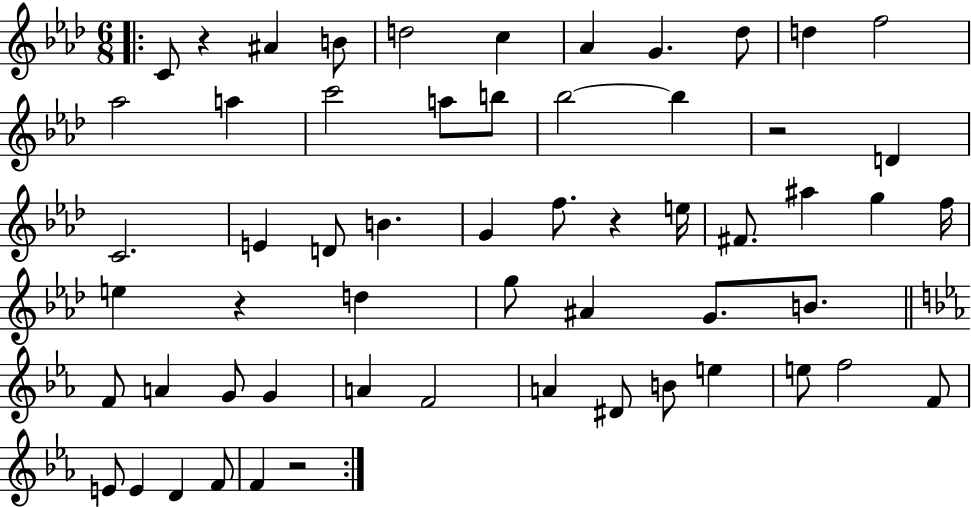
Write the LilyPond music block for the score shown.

{
  \clef treble
  \numericTimeSignature
  \time 6/8
  \key aes \major
  \repeat volta 2 { \bar ".|:" c'8 r4 ais'4 b'8 | d''2 c''4 | aes'4 g'4. des''8 | d''4 f''2 | \break aes''2 a''4 | c'''2 a''8 b''8 | bes''2~ bes''4 | r2 d'4 | \break c'2. | e'4 d'8 b'4. | g'4 f''8. r4 e''16 | fis'8. ais''4 g''4 f''16 | \break e''4 r4 d''4 | g''8 ais'4 g'8. b'8. | \bar "||" \break \key ees \major f'8 a'4 g'8 g'4 | a'4 f'2 | a'4 dis'8 b'8 e''4 | e''8 f''2 f'8 | \break e'8 e'4 d'4 f'8 | f'4 r2 | }
}